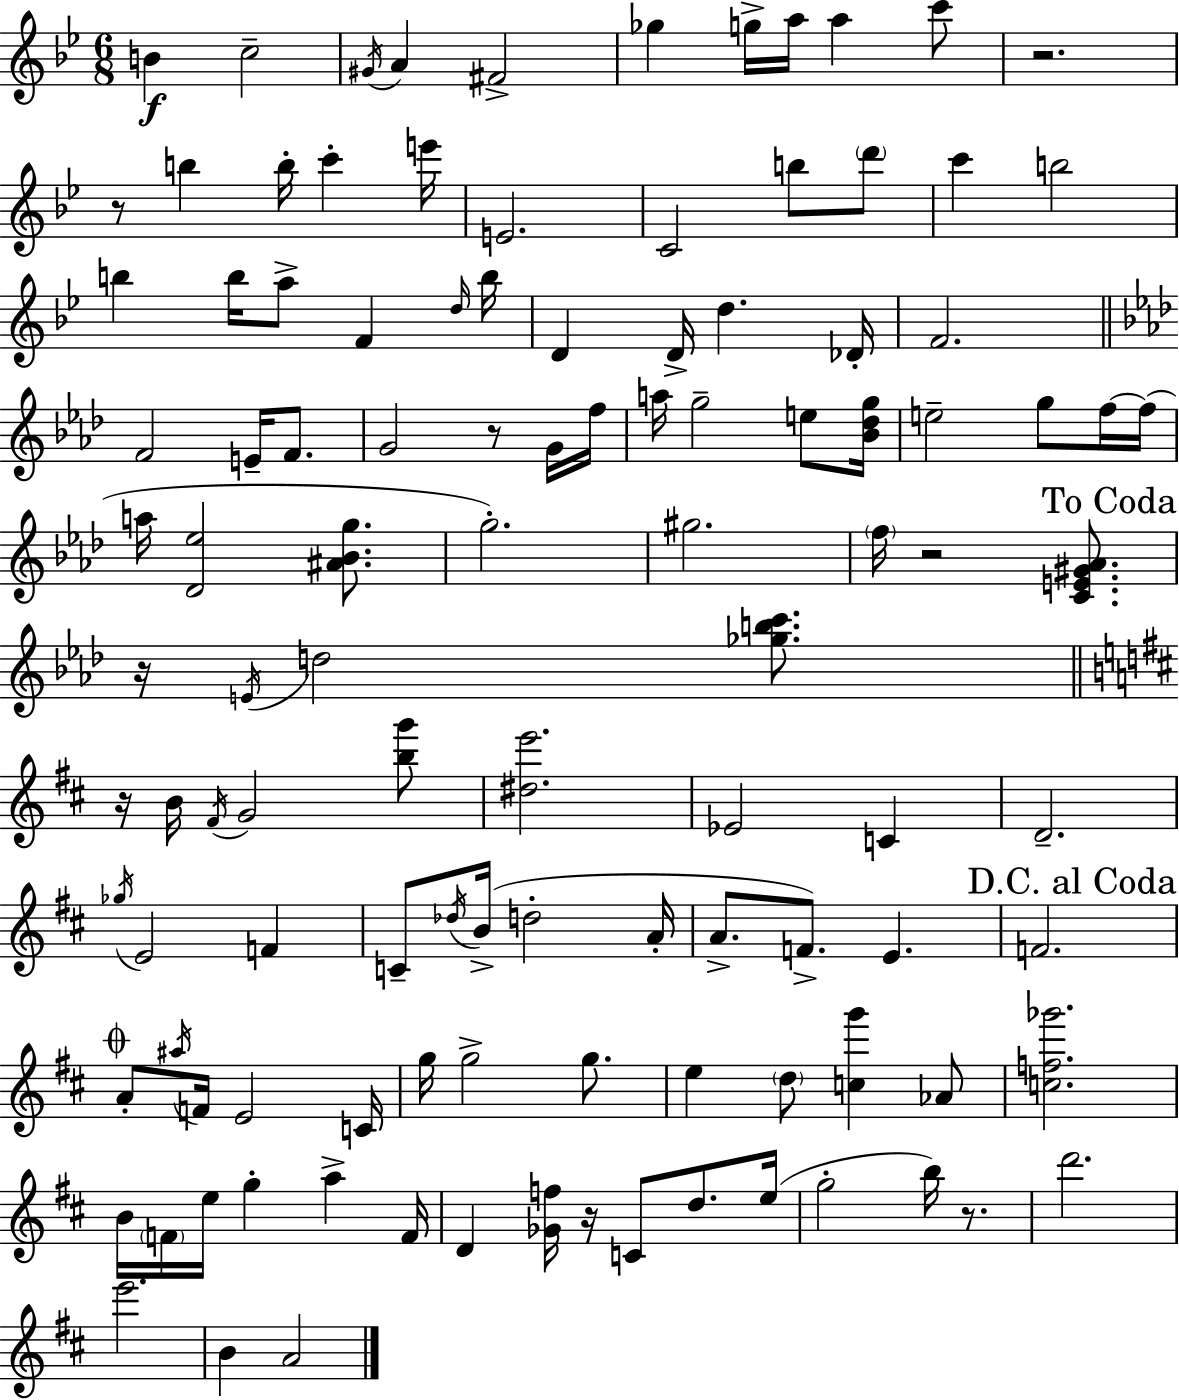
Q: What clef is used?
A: treble